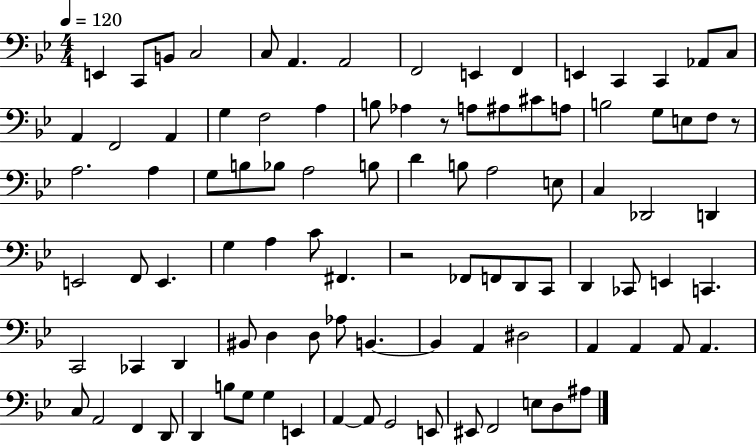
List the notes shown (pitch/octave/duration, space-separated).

E2/q C2/e B2/e C3/h C3/e A2/q. A2/h F2/h E2/q F2/q E2/q C2/q C2/q Ab2/e C3/e A2/q F2/h A2/q G3/q F3/h A3/q B3/e Ab3/q R/e A3/e A#3/e C#4/e A3/e B3/h G3/e E3/e F3/e R/e A3/h. A3/q G3/e B3/e Bb3/e A3/h B3/e D4/q B3/e A3/h E3/e C3/q Db2/h D2/q E2/h F2/e E2/q. G3/q A3/q C4/e F#2/q. R/h Fb2/e F2/e D2/e C2/e D2/q Cb2/e E2/q C2/q. C2/h Cb2/q D2/q B#2/e D3/q D3/e Ab3/e B2/q. B2/q A2/q D#3/h A2/q A2/q A2/e A2/q. C3/e A2/h F2/q D2/e D2/q B3/e G3/e G3/q E2/q A2/q A2/e G2/h E2/e E#2/e F2/h E3/e D3/e A#3/e